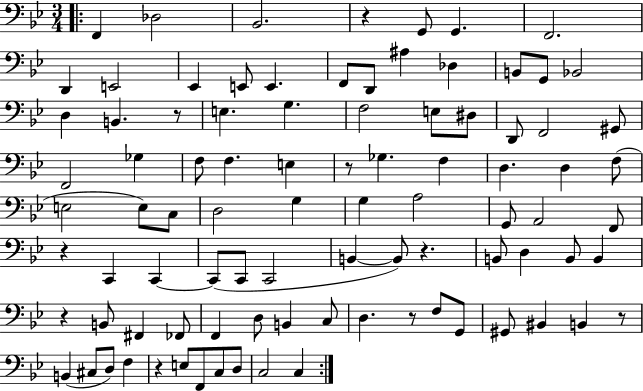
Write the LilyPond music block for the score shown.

{
  \clef bass
  \numericTimeSignature
  \time 3/4
  \key bes \major
  \repeat volta 2 { \bar ".|:" f,4 des2 | bes,2. | r4 g,8 g,4. | f,2. | \break d,4 e,2 | ees,4 e,8 e,4. | f,8 d,8 ais4 des4 | b,8 g,8 bes,2 | \break d4 b,4. r8 | e4. g4. | f2 e8 dis8 | d,8 f,2 gis,8 | \break f,2 ges4 | f8 f4. e4 | r8 ges4. f4 | d4. d4 f8( | \break e2 e8) c8 | d2 g4 | g4 a2 | g,8 a,2 f,8 | \break r4 c,4 c,4~ | c,8( c,8 c,2 | b,4~ b,8) r4. | b,8 d4 b,8 b,4 | \break r4 b,8 fis,4 fes,8 | f,4 d8 b,4 c8 | d4. r8 f8 g,8 | gis,8 bis,4 b,4 r8 | \break b,4( cis8 d8) f4 | r4 e8 f,8 c8 d8 | c2 c4 | }
}